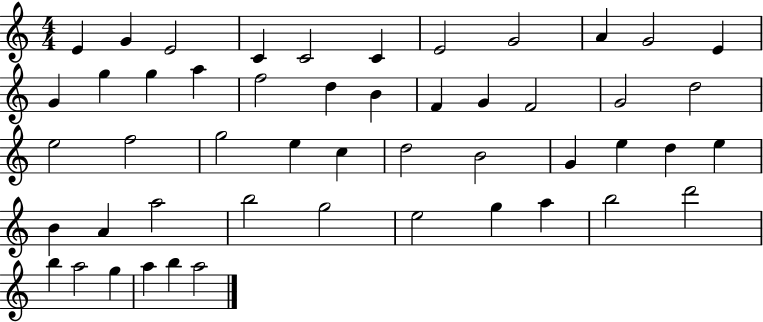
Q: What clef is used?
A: treble